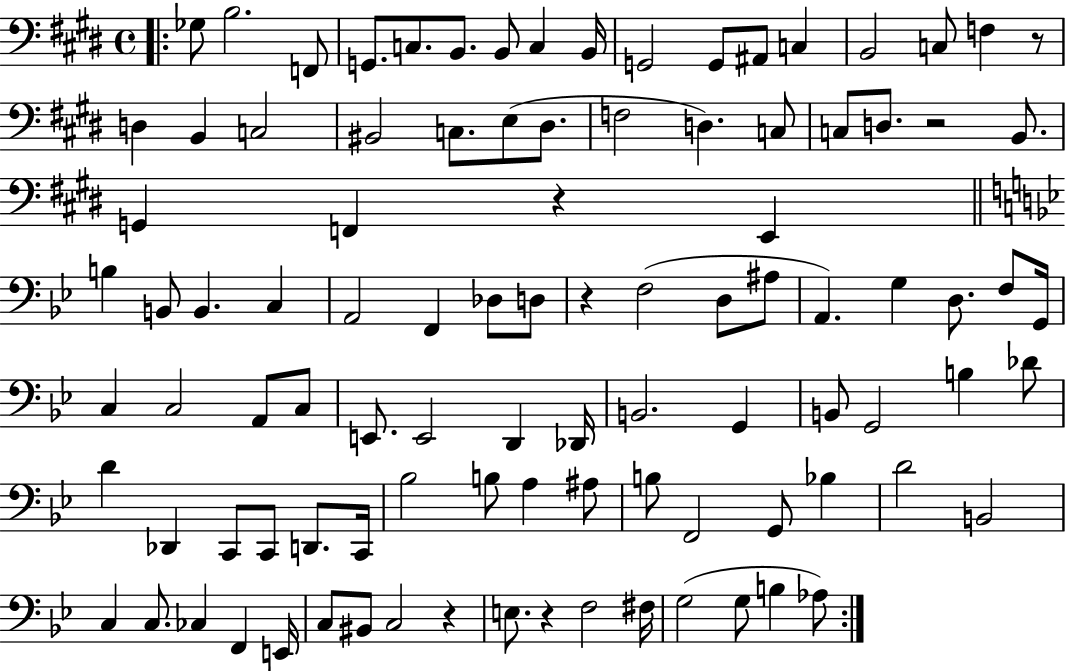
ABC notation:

X:1
T:
M:C
L:1/8
K:E clef=bass
|: _G, B,6 =F,, | =G,,3/2 =C,3/2 B,,3/2 B,, =C,2 B,,/2 | =G,,4 =G,, ^A,, =C,2 | B,,4 =C, =F,2 z |
=D,2 B,,2 =C,4 | ^B,,4 =C,3/2 (E, D,3/2 | =F,4 =D,3) =C, | =C, =D,3/2 z4 B,,3/2 |
=G,,2 =F,,2 z2 E,,2 ||
K:Bb clef=bass
=B,2 =B,, =B,,3 C,2 | A,,4 F,,2 _D, =D, | z2 (F,4 D, ^A, | A,,3) G,2 D,3/2 F, G,,/2 |
C,2 C,4 A,, C, | =E,,3/2 =E,,4 D,,2 _D,,/2 | =B,,6 G,,2 | =B,, G,,4 =B,2 _D |
D2 _D,,2 C,, C,, =D,,3/2 C,,/2 | B,4 =B, A,2 ^A, | =B, F,,4 G,, _B,2 | D4 =B,,4 |
C,2 C,3/2 _C,2 F,,2 =E,,/2 | C, ^B,, C,4 z2 | =E,3/2 z2 F,4 ^F,/2 | (G,4 G, =B,2 _A,) :|